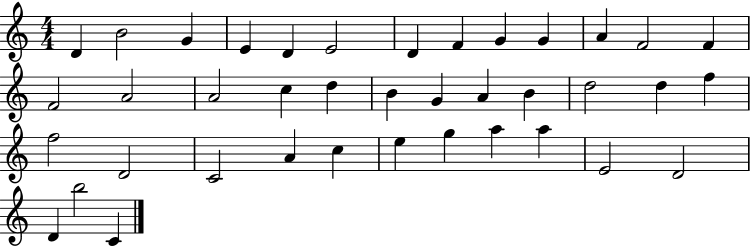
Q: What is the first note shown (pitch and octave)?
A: D4